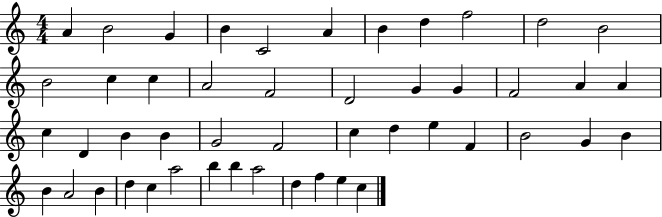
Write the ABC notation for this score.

X:1
T:
M:4/4
L:1/8
K:C
A2 B4 G2 | B2 C4 A2 | B2 d2 f4 | d4 B4 |
B4 c2 c2 | A4 F4 | D4 G2 G2 | F4 A2 A2 |
c2 D2 B2 B2 | G4 F4 | c2 d2 e2 F2 | B4 G2 B2 |
B2 A4 B2 | d2 c2 a4 | b2 b2 a4 | d2 f2 e2 c2 |]